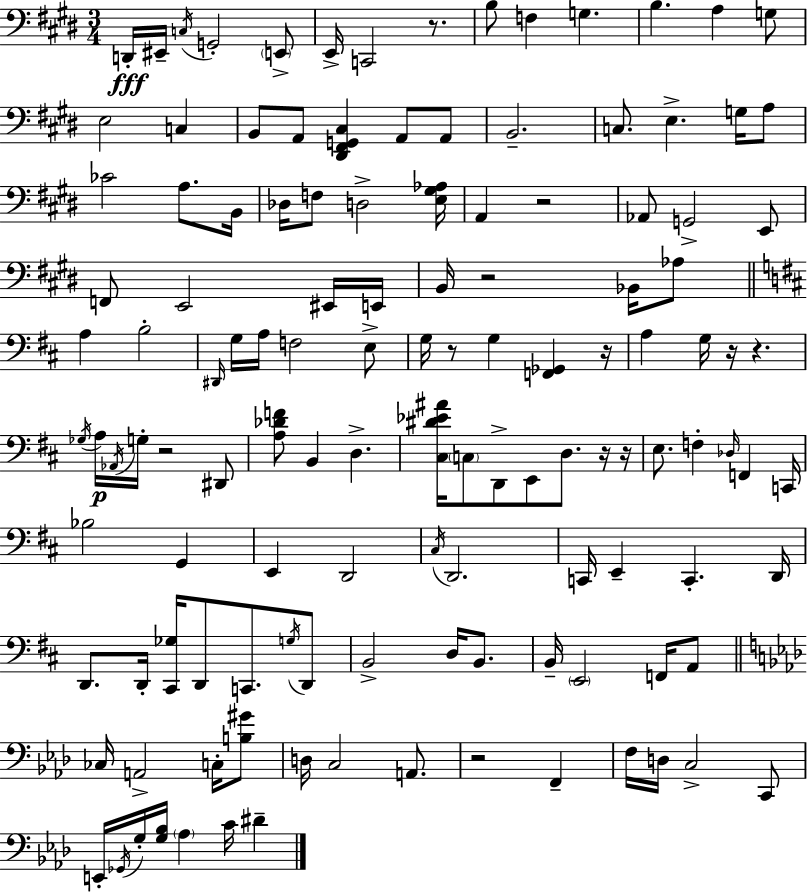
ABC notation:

X:1
T:
M:3/4
L:1/8
K:E clef=bass
!fff!.=D,,/2 !tenuto!^E,,/2 {/=C,/2} .=G,,4 !accent!=E,, | !accent!E,,/2 =C,,4 z3/2 | B, =F,2 =G,3 | B,3 A,2 =G, |
E,4 =C,2 | B,, A,, [D,,F,,=G,,C,]2 A,, A,, | !tenuto!B,,6 | =C,3/2 !accent!E,3 =G,/2 A, |
_C4 A,3/2 B,,/2 | _D,/2 =F, !accent!=D,4 [E,G,_A,]/2 | A,,2 z4 | _A,, !accent!=G,,4 E,, |
=F,, E,,4 ^E,,/2 =E,,/2 | B,,/2 z4 _B,,/2 _A, ||
K:D clef=bass
A,2 .B,4 | {^D,,/2} G,/2 A,/2 =F,4 !accent!E, | G,/2 z G,2 [=F,,_G,,]2 z/2 | A,2 G,/2 z/2 z3 |
{/_G,/2} !p!A,/2 {/_A,,/2} .=G,/2 z4 ^D,, | [A,_D=F] B,,2 !accent!=D,3 | [C,^D_E^A]/2 =C, !accent!=D,, =E,, =D,3/2 z/2 z/2 | E,3/2 .=F,2 {_D,/2} =F,,2 =C,,/2 |
_B,4 G,,2 | E,,2 D,,4 | {/C,/2} D,,6 | =C,,/2 !tenuto!E,,2 .=C,,3 D,,/2 |
D,,3/2 .D,,/2 [C,,_G,]/2 D,, =C,,3/2 {/=G,/2} D,, | !accent!B,,4 D,/2 B,,3/2 | !tenuto!B,,/2 E,,4 =F,,/2 A,, ||
K:Ab clef=bass
_C,/2 !accent!=A,,4 .=C,/2 [=B,^G] | =D,/2 C,4 =A,,3/2 | z4 !tenuto!F,,2 | F,/2 =D,/2 !accent!C,4 C,, |
.=E,,/2 {/_G,,/2} .=G,/2 [=G,B,]/2 A,2 C/2 !tenuto!^D2 |]